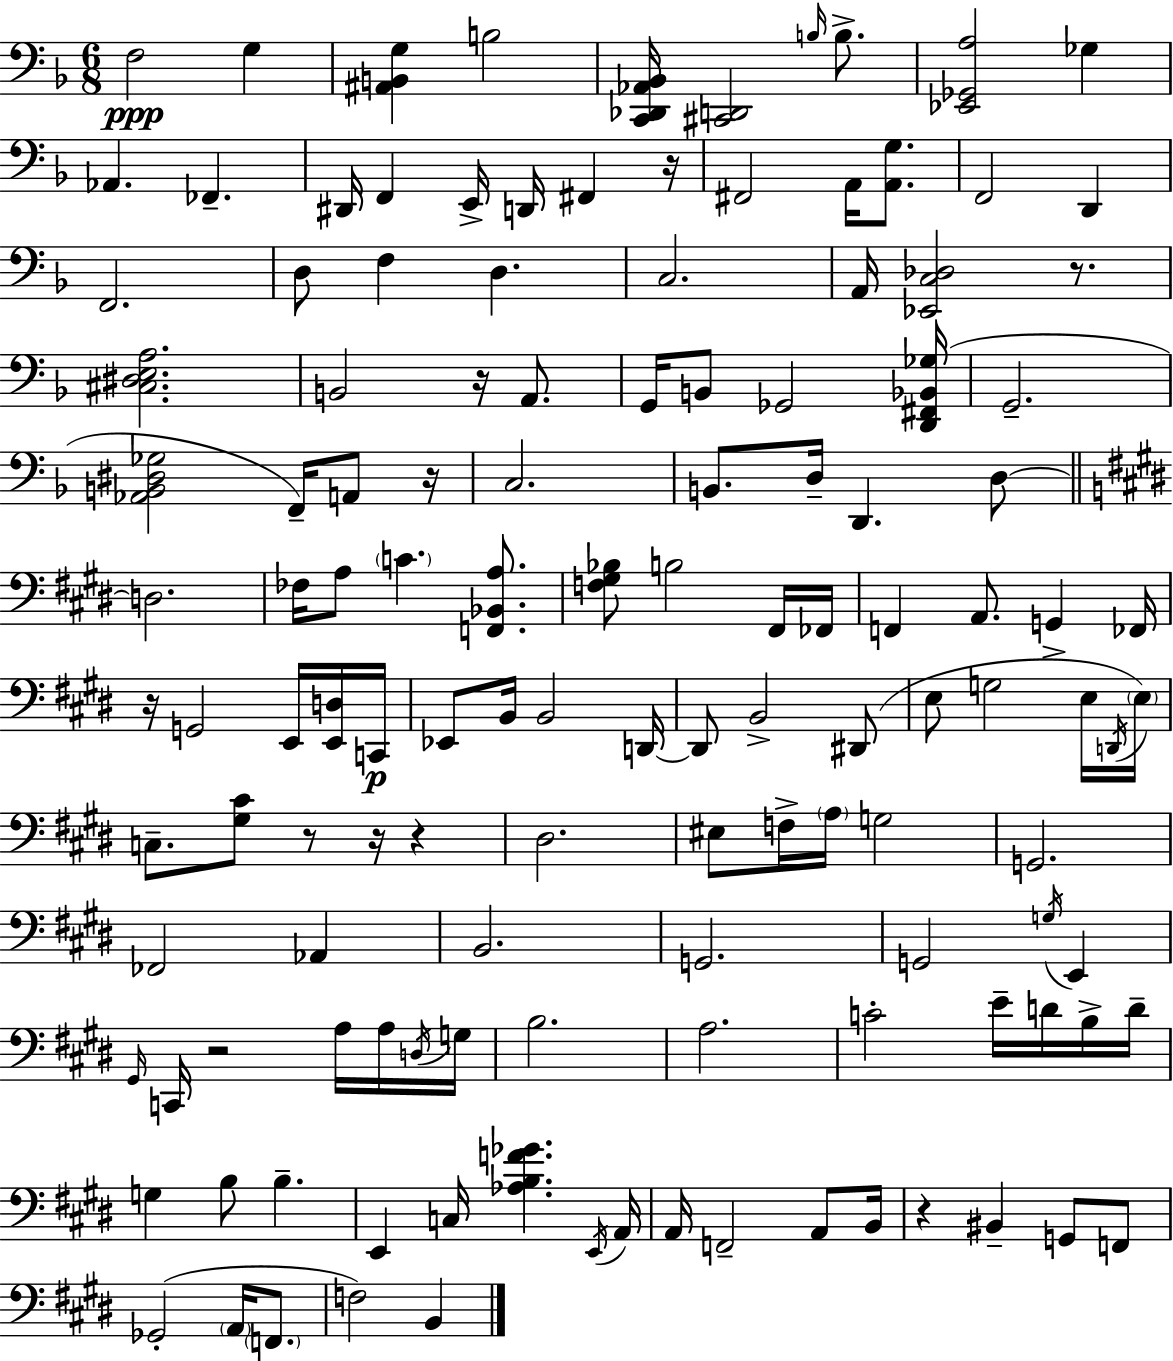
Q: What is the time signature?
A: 6/8